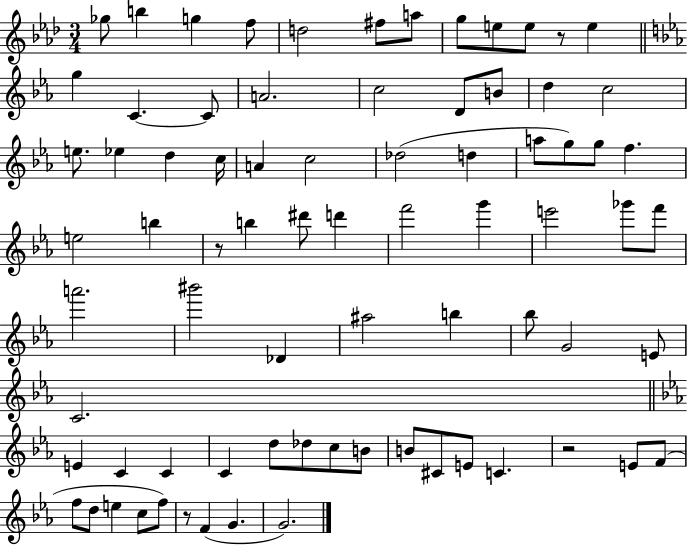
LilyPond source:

{
  \clef treble
  \numericTimeSignature
  \time 3/4
  \key aes \major
  ges''8 b''4 g''4 f''8 | d''2 fis''8 a''8 | g''8 e''8 e''8 r8 e''4 | \bar "||" \break \key c \minor g''4 c'4.~ c'8 | a'2. | c''2 d'8 b'8 | d''4 c''2 | \break e''8. ees''4 d''4 c''16 | a'4 c''2 | des''2( d''4 | a''8 g''8) g''8 f''4. | \break e''2 b''4 | r8 b''4 dis'''8 d'''4 | f'''2 g'''4 | e'''2 ges'''8 f'''8 | \break a'''2. | bis'''2 des'4 | ais''2 b''4 | bes''8 g'2 e'8 | \break c'2. | \bar "||" \break \key ees \major e'4 c'4 c'4 | c'4 d''8 des''8 c''8 b'8 | b'8 cis'8 e'8 c'4. | r2 e'8 f'8( | \break f''8 d''8 e''4 c''8 f''8) | r8 f'4( g'4. | g'2.) | \bar "|."
}